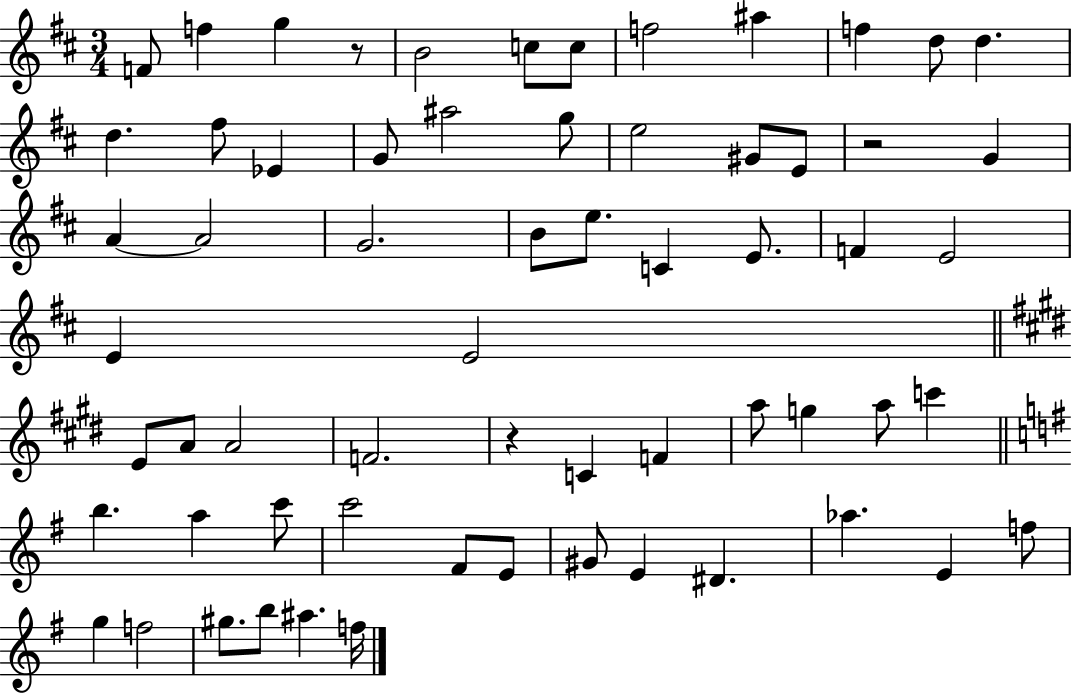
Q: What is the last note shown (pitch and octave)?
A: F5